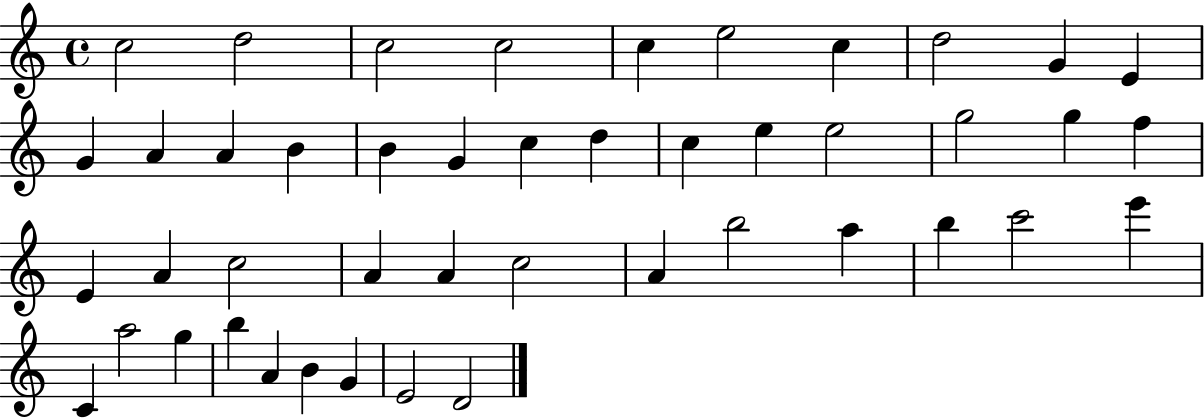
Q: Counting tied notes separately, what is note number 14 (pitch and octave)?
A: B4